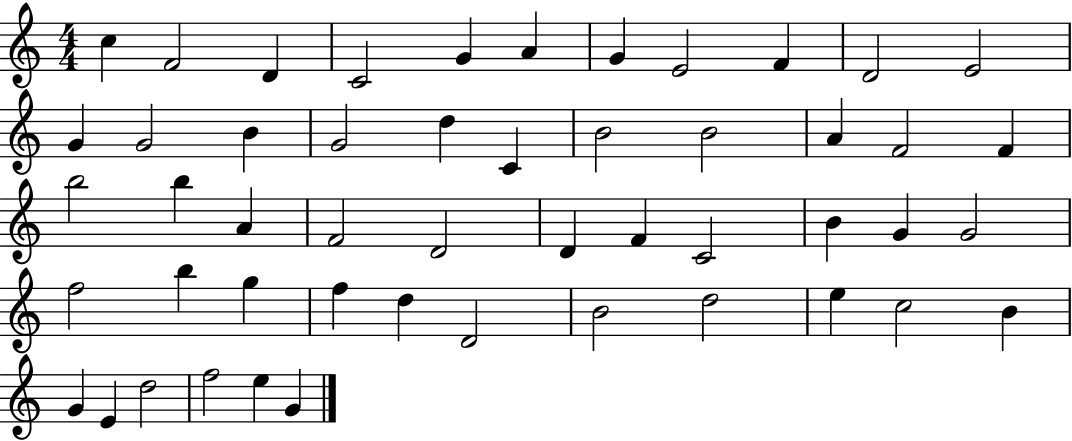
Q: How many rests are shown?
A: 0